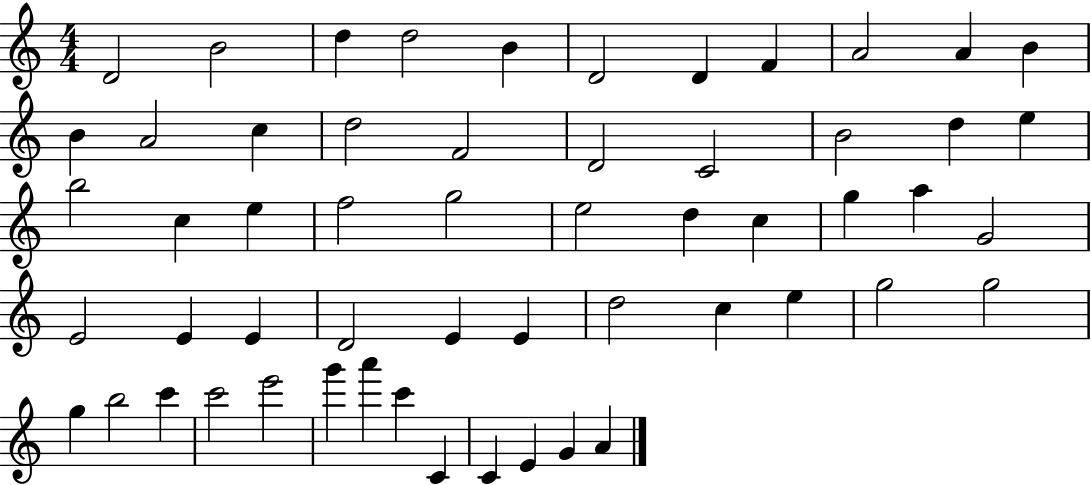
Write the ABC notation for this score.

X:1
T:
M:4/4
L:1/8
K:C
D4 B4 | d2 d4 B2 | D4 D2 F2 | A4 A2 B2 |
B2 A4 c2 | d4 F4 | D4 C4 | B4 d2 e2 |
b4 c2 e2 | f4 g4 | e4 d2 c2 | g2 a2 G4 |
E4 E2 E2 | D4 E2 E2 | d4 c2 e2 | g4 g4 |
g2 b4 c'2 | c'4 e'4 | g'2 a'2 c'2 C2 | C2 E2 G2 A2 |]